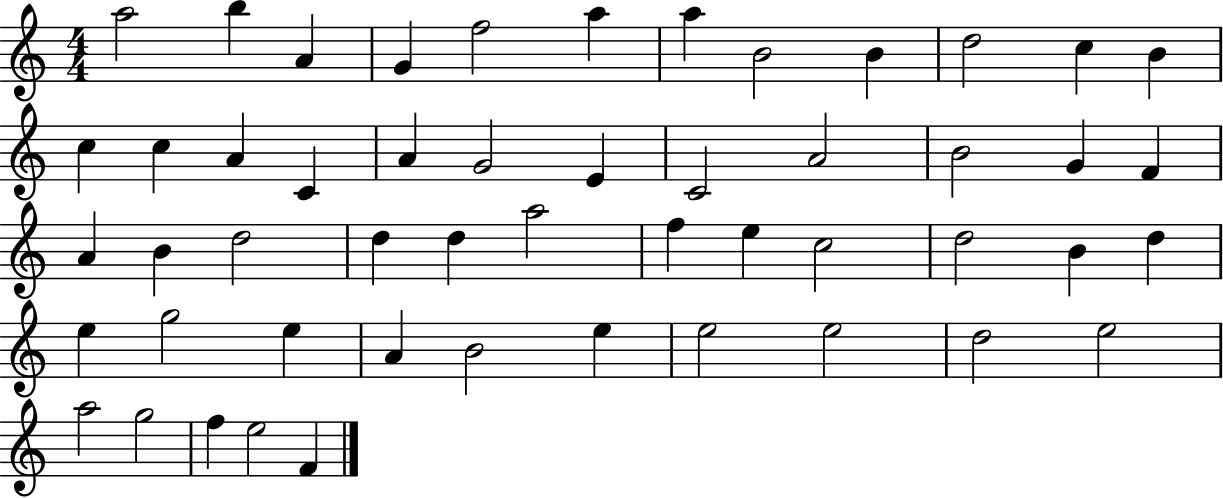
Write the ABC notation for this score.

X:1
T:
M:4/4
L:1/8
K:C
a4 b2 A2 | G2 f4 a2 | a2 B4 B2 | d4 c2 B2 |
c2 c2 A2 C2 | A2 G4 E2 | C4 A4 | B4 G2 F2 |
A2 B2 d4 | d2 d2 a4 | f2 e2 c4 | d4 B2 d2 |
e2 g4 e2 | A2 B4 e2 | e4 e4 | d4 e4 |
a4 g4 | f2 e4 F2 |]